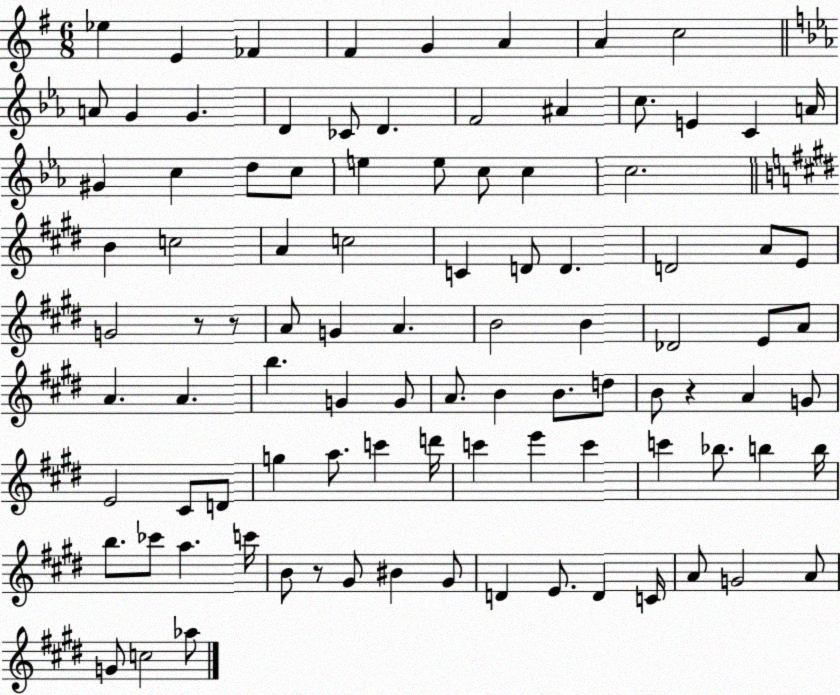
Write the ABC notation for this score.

X:1
T:
M:6/8
L:1/8
K:G
_e2 =E2 _F2 | F2 G2 A2 | A2 c4 ||
K:Cm
=A G2 G3 | D2 _C D3 | F4 ^A2 | c3/2 =E2 C2 =A/2 |
^G2 c2 d c | =e2 =e c c2 | c6 ||
K:E
B2 =c4 | A2 =c4 | =C2 =D =D3 | =D4 A E |
=G4 z z | A =G2 A3 | B4 B2 | _D4 E A |
A3 A3 | b3 =G2 =G | A3/2 B2 B3/2 =d | B z2 A2 =G |
E4 C =D | =g2 a3/2 =c'2 =d'/2 | =c'2 e'2 =c'2 | =c'2 _b3/2 =b2 =b/2 |
b3/2 _c' a3 =c'/2 | B z G ^B2 G | =D2 E3/2 =D2 =C/2 | A =G4 A |
=G =c4 _a |]